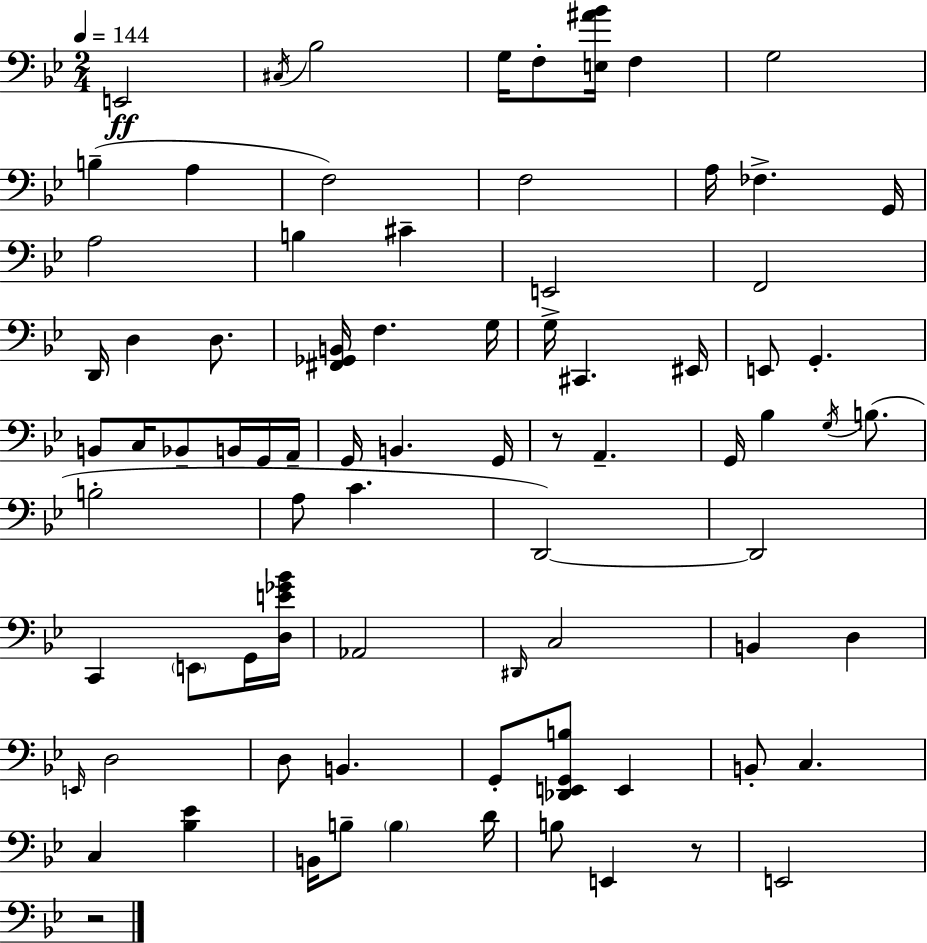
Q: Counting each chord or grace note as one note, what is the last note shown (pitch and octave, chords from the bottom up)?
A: E2